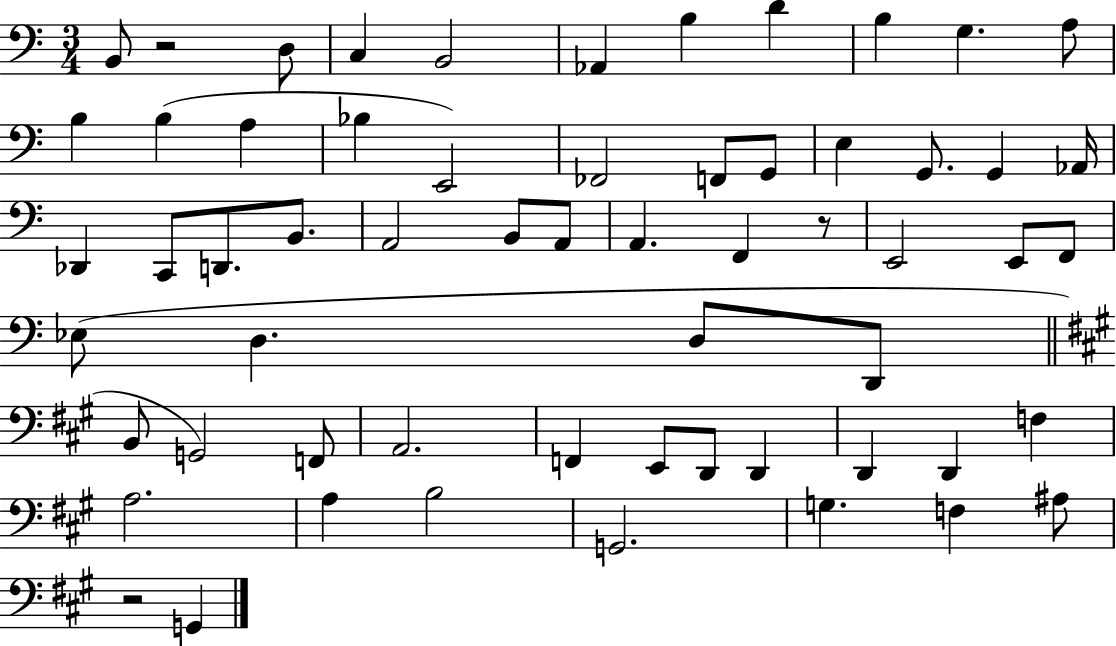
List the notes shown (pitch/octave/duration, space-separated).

B2/e R/h D3/e C3/q B2/h Ab2/q B3/q D4/q B3/q G3/q. A3/e B3/q B3/q A3/q Bb3/q E2/h Fb2/h F2/e G2/e E3/q G2/e. G2/q Ab2/s Db2/q C2/e D2/e. B2/e. A2/h B2/e A2/e A2/q. F2/q R/e E2/h E2/e F2/e Eb3/e D3/q. D3/e D2/e B2/e G2/h F2/e A2/h. F2/q E2/e D2/e D2/q D2/q D2/q F3/q A3/h. A3/q B3/h G2/h. G3/q. F3/q A#3/e R/h G2/q